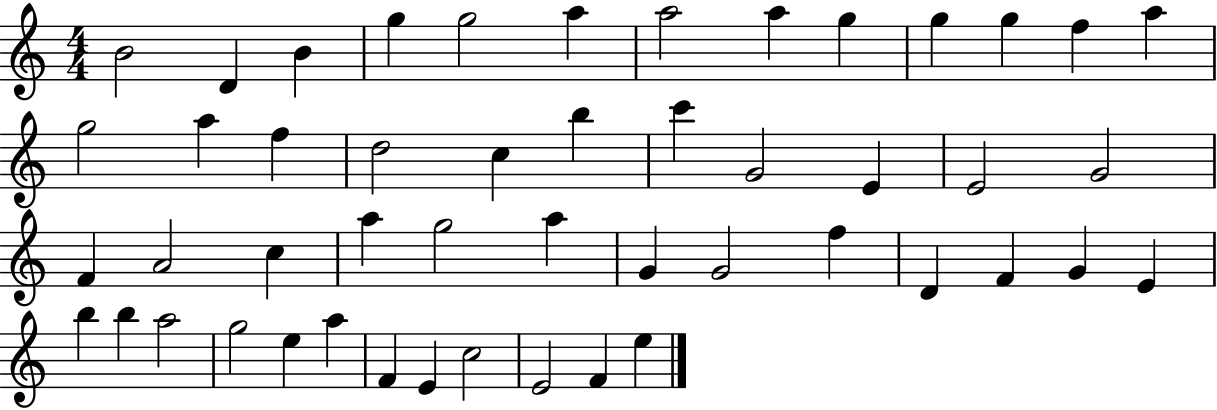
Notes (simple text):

B4/h D4/q B4/q G5/q G5/h A5/q A5/h A5/q G5/q G5/q G5/q F5/q A5/q G5/h A5/q F5/q D5/h C5/q B5/q C6/q G4/h E4/q E4/h G4/h F4/q A4/h C5/q A5/q G5/h A5/q G4/q G4/h F5/q D4/q F4/q G4/q E4/q B5/q B5/q A5/h G5/h E5/q A5/q F4/q E4/q C5/h E4/h F4/q E5/q